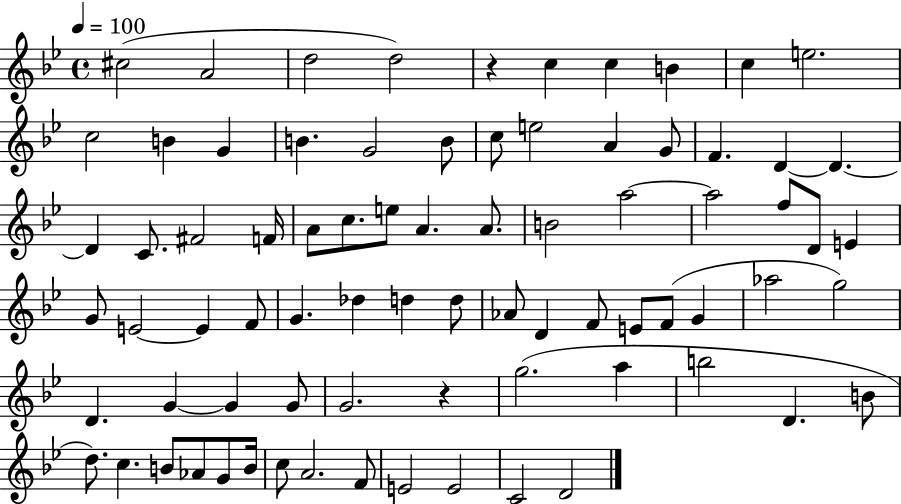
{
  \clef treble
  \time 4/4
  \defaultTimeSignature
  \key bes \major
  \tempo 4 = 100
  cis''2( a'2 | d''2 d''2) | r4 c''4 c''4 b'4 | c''4 e''2. | \break c''2 b'4 g'4 | b'4. g'2 b'8 | c''8 e''2 a'4 g'8 | f'4. d'4~ d'4.~ | \break d'4 c'8. fis'2 f'16 | a'8 c''8. e''8 a'4. a'8. | b'2 a''2~ | a''2 f''8 d'8 e'4 | \break g'8 e'2~ e'4 f'8 | g'4. des''4 d''4 d''8 | aes'8 d'4 f'8 e'8 f'8( g'4 | aes''2 g''2) | \break d'4. g'4~ g'4 g'8 | g'2. r4 | g''2.( a''4 | b''2 d'4. b'8 | \break d''8.) c''4. b'8 aes'8 g'8 b'16 | c''8 a'2. f'8 | e'2 e'2 | c'2 d'2 | \break \bar "|."
}